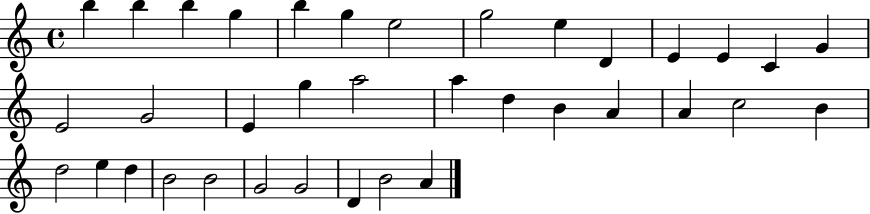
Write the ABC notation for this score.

X:1
T:
M:C
L:1/8
K:C
b2 b2 b2 g2 | b2 g2 e4 | g4 e2 D2 | E2 E2 C2 G2 |
E4 G4 | E2 g2 a4 | a2 d2 B2 A2 | A2 c4 B2 |
d4 e2 d2 | B4 B4 | G4 G4 | D2 B4 A2 |]